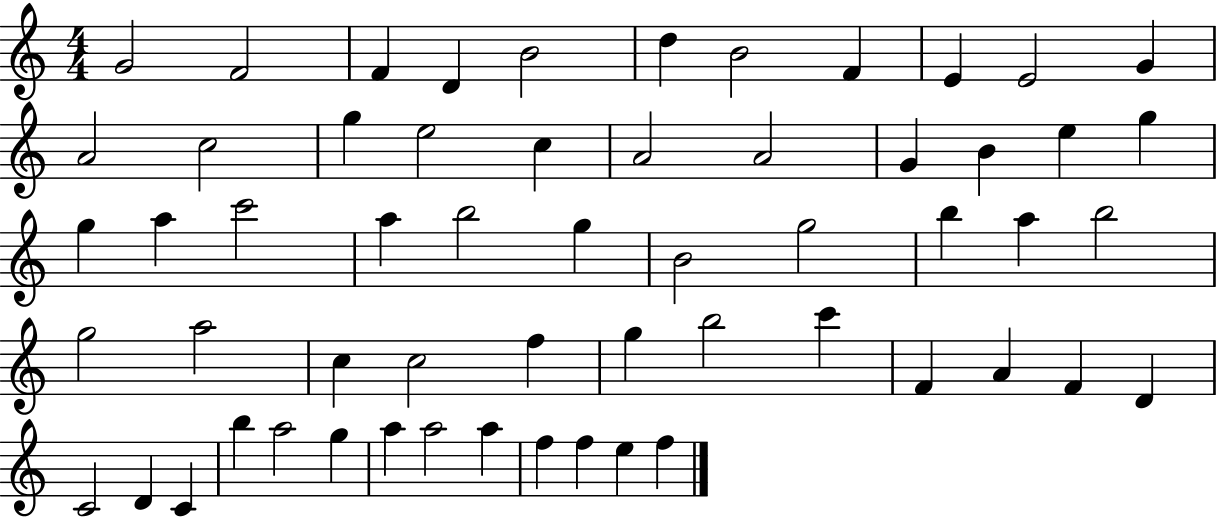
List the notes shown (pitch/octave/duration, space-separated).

G4/h F4/h F4/q D4/q B4/h D5/q B4/h F4/q E4/q E4/h G4/q A4/h C5/h G5/q E5/h C5/q A4/h A4/h G4/q B4/q E5/q G5/q G5/q A5/q C6/h A5/q B5/h G5/q B4/h G5/h B5/q A5/q B5/h G5/h A5/h C5/q C5/h F5/q G5/q B5/h C6/q F4/q A4/q F4/q D4/q C4/h D4/q C4/q B5/q A5/h G5/q A5/q A5/h A5/q F5/q F5/q E5/q F5/q